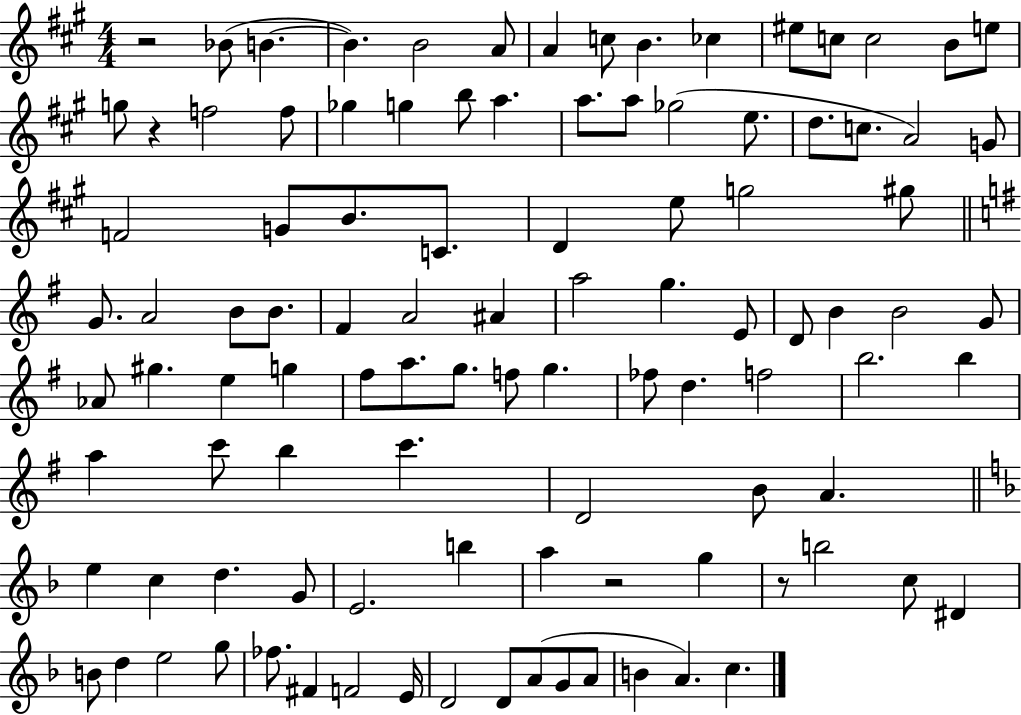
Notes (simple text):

R/h Bb4/e B4/q. B4/q. B4/h A4/e A4/q C5/e B4/q. Cb5/q E#5/e C5/e C5/h B4/e E5/e G5/e R/q F5/h F5/e Gb5/q G5/q B5/e A5/q. A5/e. A5/e Gb5/h E5/e. D5/e. C5/e. A4/h G4/e F4/h G4/e B4/e. C4/e. D4/q E5/e G5/h G#5/e G4/e. A4/h B4/e B4/e. F#4/q A4/h A#4/q A5/h G5/q. E4/e D4/e B4/q B4/h G4/e Ab4/e G#5/q. E5/q G5/q F#5/e A5/e. G5/e. F5/e G5/q. Fb5/e D5/q. F5/h B5/h. B5/q A5/q C6/e B5/q C6/q. D4/h B4/e A4/q. E5/q C5/q D5/q. G4/e E4/h. B5/q A5/q R/h G5/q R/e B5/h C5/e D#4/q B4/e D5/q E5/h G5/e Fb5/e. F#4/q F4/h E4/s D4/h D4/e A4/e G4/e A4/e B4/q A4/q. C5/q.